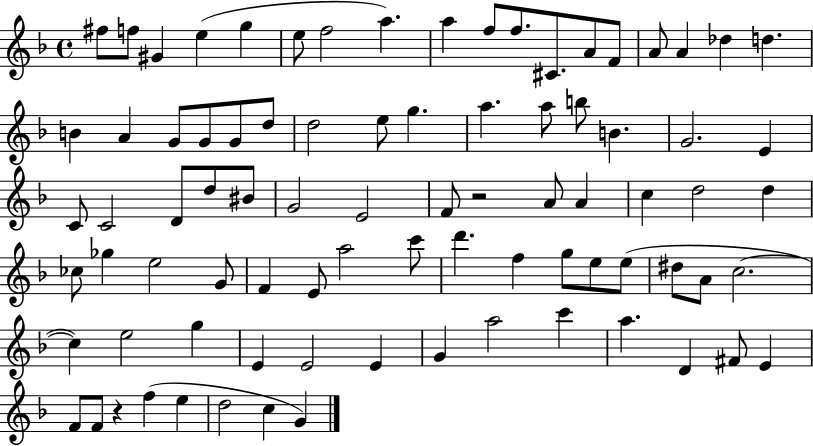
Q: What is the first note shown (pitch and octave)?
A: F#5